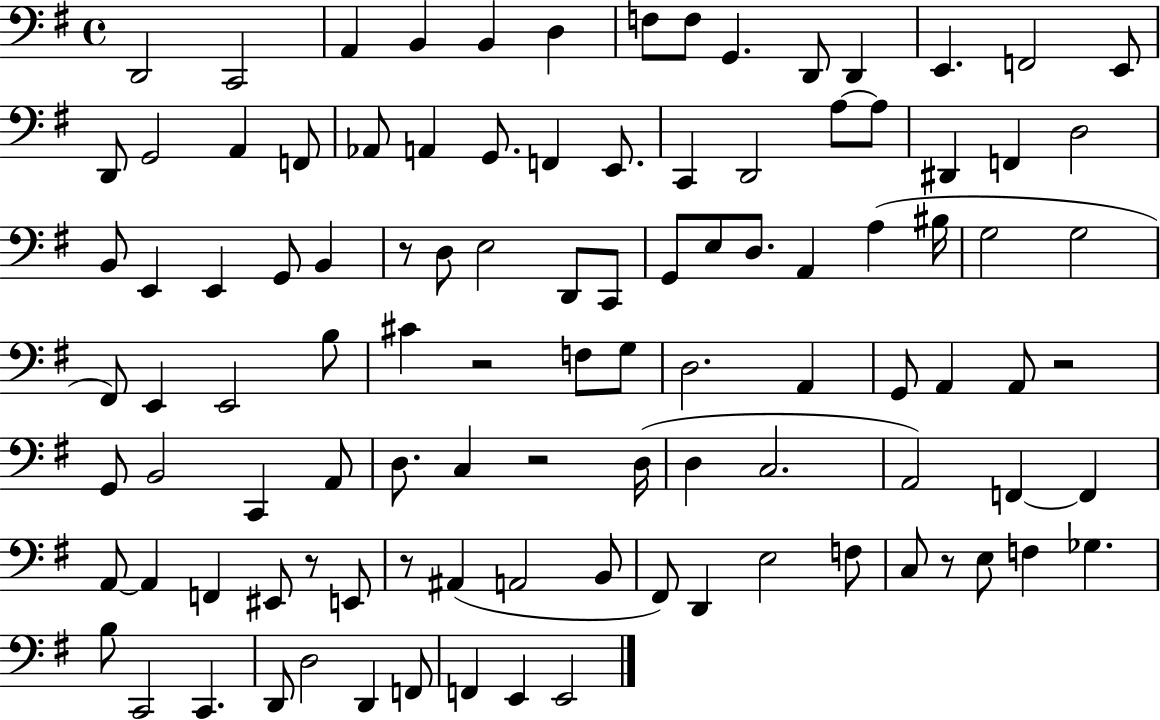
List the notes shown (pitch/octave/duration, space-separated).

D2/h C2/h A2/q B2/q B2/q D3/q F3/e F3/e G2/q. D2/e D2/q E2/q. F2/h E2/e D2/e G2/h A2/q F2/e Ab2/e A2/q G2/e. F2/q E2/e. C2/q D2/h A3/e A3/e D#2/q F2/q D3/h B2/e E2/q E2/q G2/e B2/q R/e D3/e E3/h D2/e C2/e G2/e E3/e D3/e. A2/q A3/q B#3/s G3/h G3/h F#2/e E2/q E2/h B3/e C#4/q R/h F3/e G3/e D3/h. A2/q G2/e A2/q A2/e R/h G2/e B2/h C2/q A2/e D3/e. C3/q R/h D3/s D3/q C3/h. A2/h F2/q F2/q A2/e A2/q F2/q E#2/e R/e E2/e R/e A#2/q A2/h B2/e F#2/e D2/q E3/h F3/e C3/e R/e E3/e F3/q Gb3/q. B3/e C2/h C2/q. D2/e D3/h D2/q F2/e F2/q E2/q E2/h